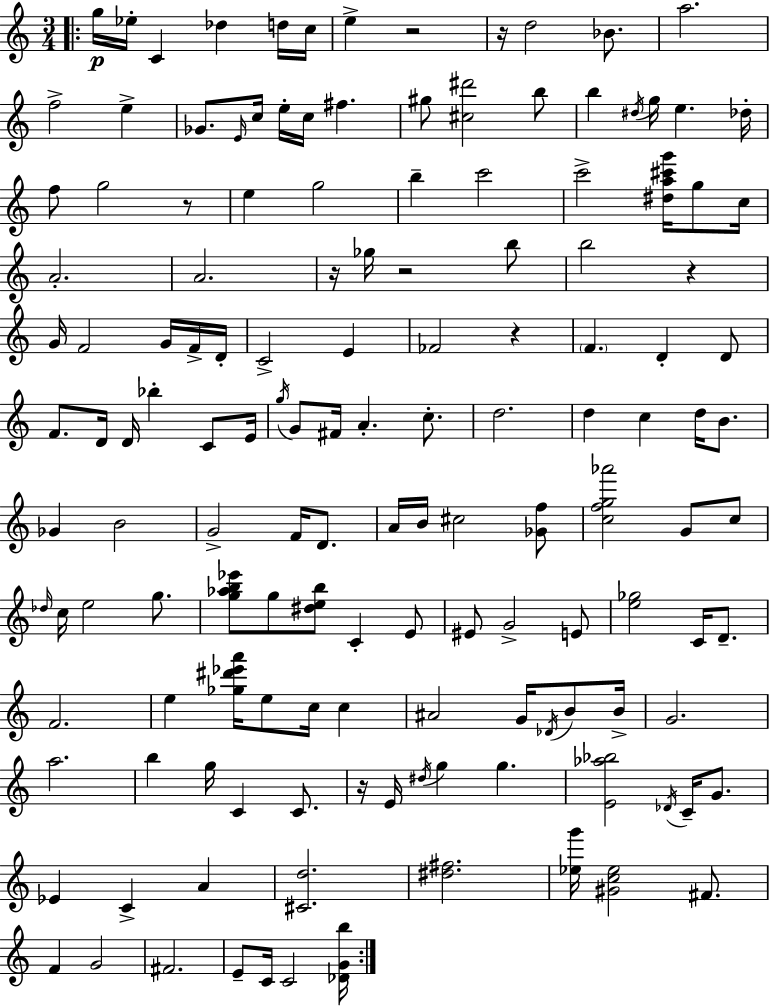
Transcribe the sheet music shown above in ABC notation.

X:1
T:
M:3/4
L:1/8
K:C
|: !p!g/2 ._e/2 C2 _d2 =d/2 c/2 | !accent!e2 z4 | z/2 d4 _B3/2 | a6 |
!accent!f4 !accent!e2 | _G3/2 {E/2} c/2 .e/2 c/2 ^f3 | ^g [^c^d']4 b | b2 {/^d/2} g/2 e3 ._d/2 |
f g4 z | e2 g4 | !tenuto!b2 c'4 | !accent!c'4 [^da^c'g']/2 g =c/2 |
.A6 | A6 | z/2 _g/2 z4 b | b4 z2 |
G/2 F4 G/2 !accent!F/2 .D/2 | !accent!C4 E2 | _F4 z2 | F3 .D2 D |
F3/2 D/2 D/2 ._b2 C E/2 | {/g/2} G ^F/2 .A3 .c3/2 | d6 | d2 c2 d/2 B3/2 |
_G2 B4 | !accent!G4 F/2 D3/2 | A/2 B/2 ^c4 [_Gf] | [cfg_a']4 G c |
{_d/2} c/2 e4 g3/2 | [g_ab_e'] g [^d=eb] .C2 =E | ^E !accent!G4 =E | [e_g]4 C/2 !tenuto!D3/2 |
F6 | e2 [_g^d'_e'a']/2 =e c/2 c2 | ^A4 G/2 {/_D/2} B !accent!B/2 | G6 |
a6 | b2 g/2 C2 C3/2 | z/2 E/2 {/^d/2} g2 g3 | [E_a_b]4 {/_D/2} !tenuto!C/2 G3/2 |
_E2 !accent!C2 A2 | [^Cd]6 | [^d^f]6 | [_eg']/2 [^Gc_e]4 ^F3/2 |
F2 G4 | ^F6 | !tenuto!E C/2 C4 [_DGb]/2 :|